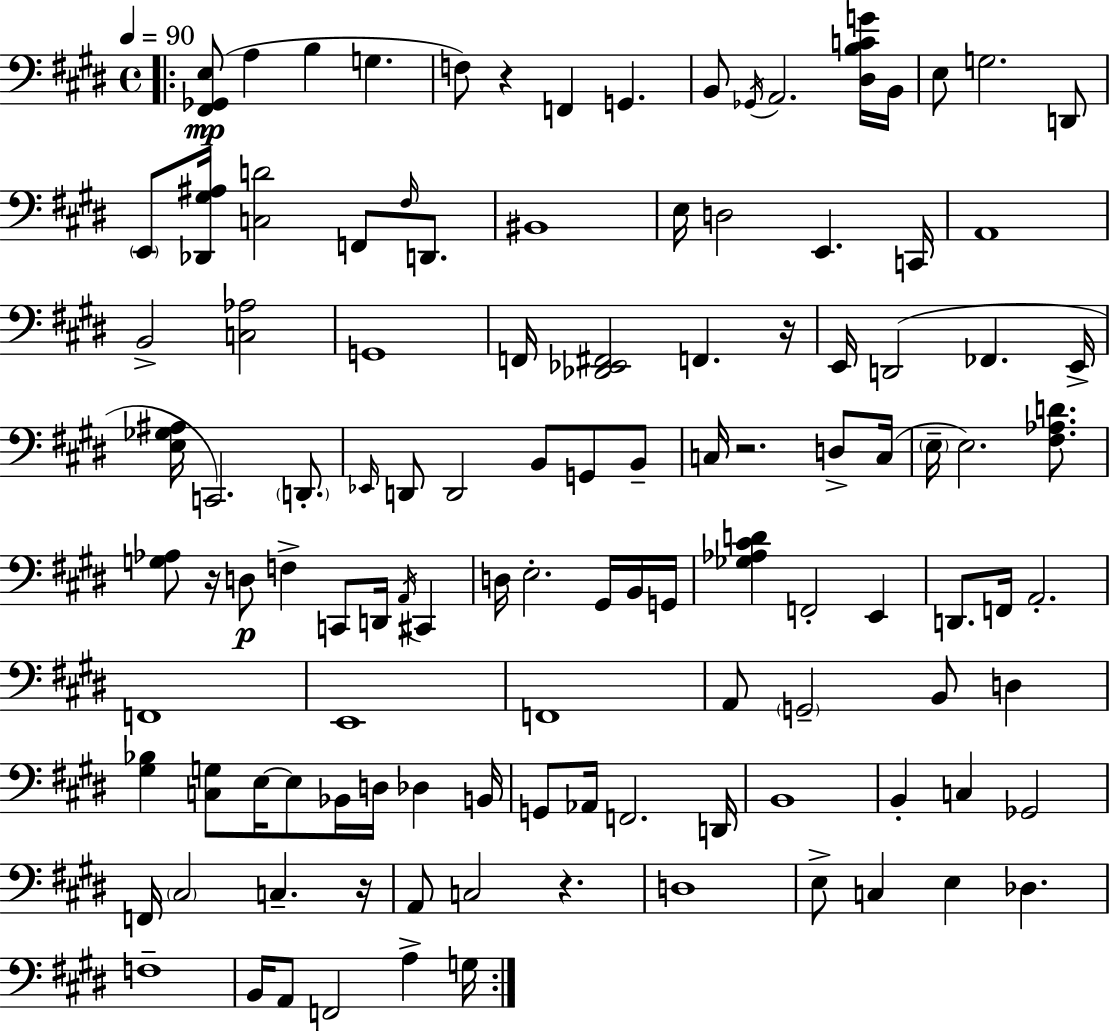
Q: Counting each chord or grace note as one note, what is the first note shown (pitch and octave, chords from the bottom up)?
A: [F#2,Gb2,E3]